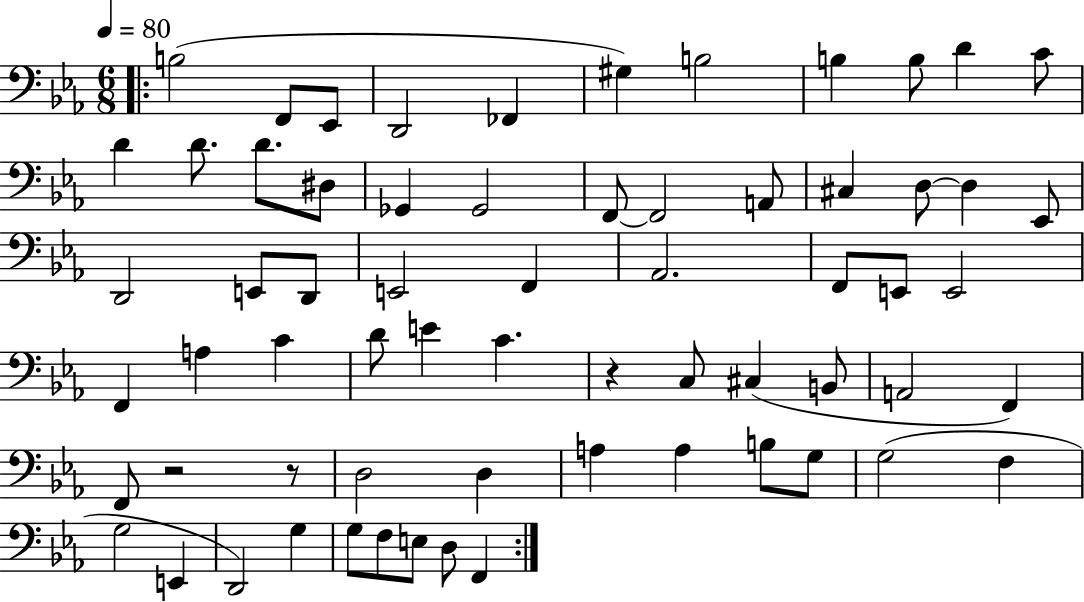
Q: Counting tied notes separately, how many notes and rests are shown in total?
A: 65